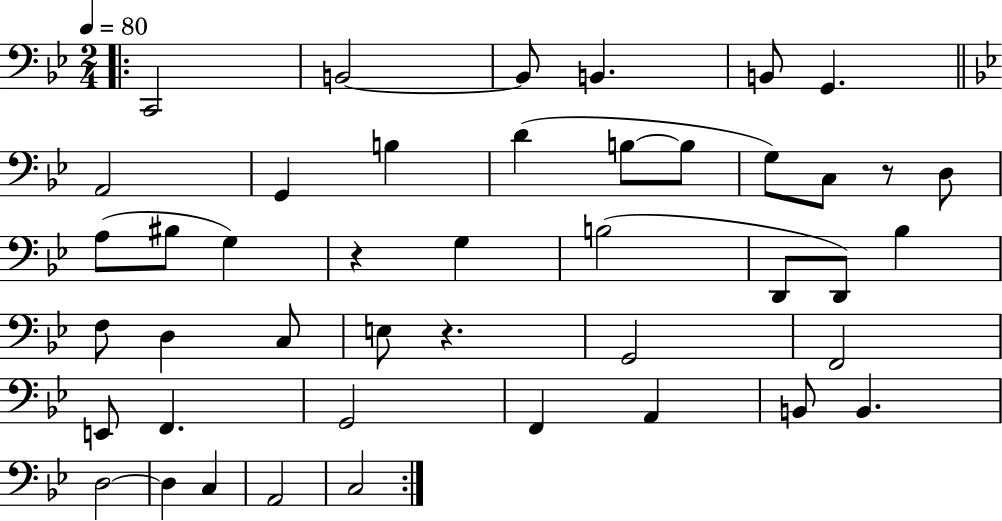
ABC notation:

X:1
T:
M:2/4
L:1/8
Q:1/4=80
K:Bb clef=bass
|: C,,4 | =B,,4- | =B,, =B,,3 | =B,, G,,3 ||
K:Bb clef=bass
A,,4 | G,,2 =B,2 | (D2 =B,- =B, | G,) C, z D, |
(A, ^B, G,2) | z2 G,2 | (=B,4 | D,, D,,) B,2 |
F, D,2 C, | =E, z3 | G,,4 | F,,4 |
=E,, F,,3 | G,,4 | F,,2 A,,2 | =B,, =B,,3 |
D,4- | D,2 C,2 | A,,4 | C,4 :|